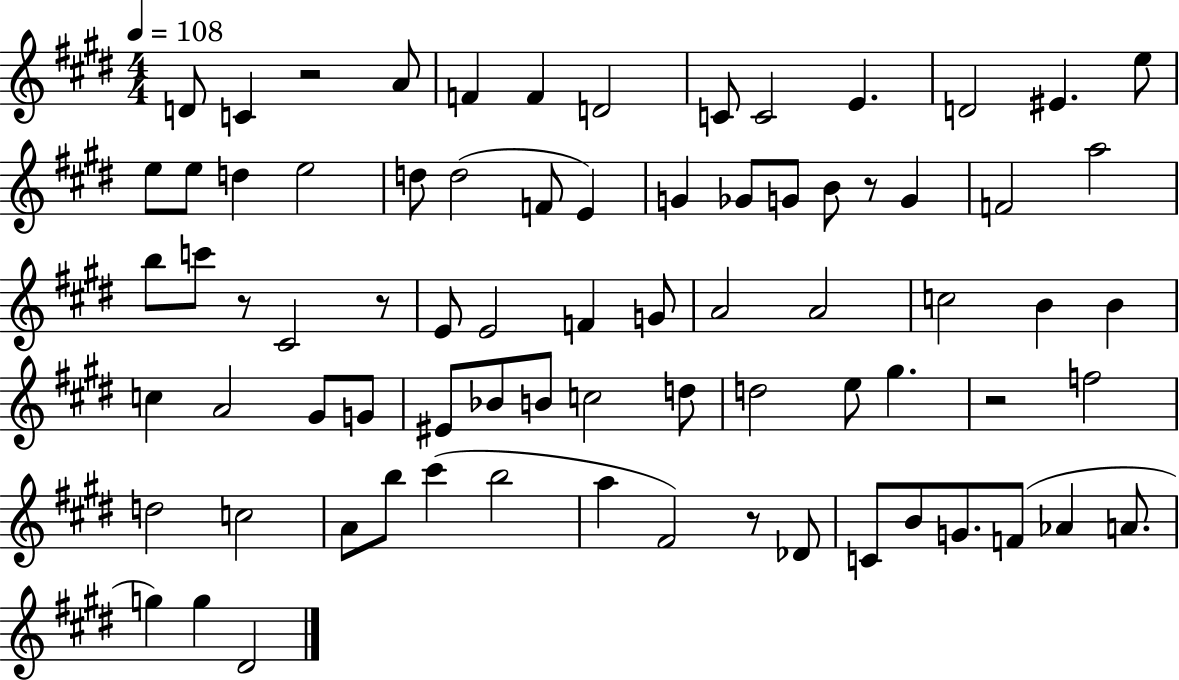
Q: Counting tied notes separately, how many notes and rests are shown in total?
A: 76